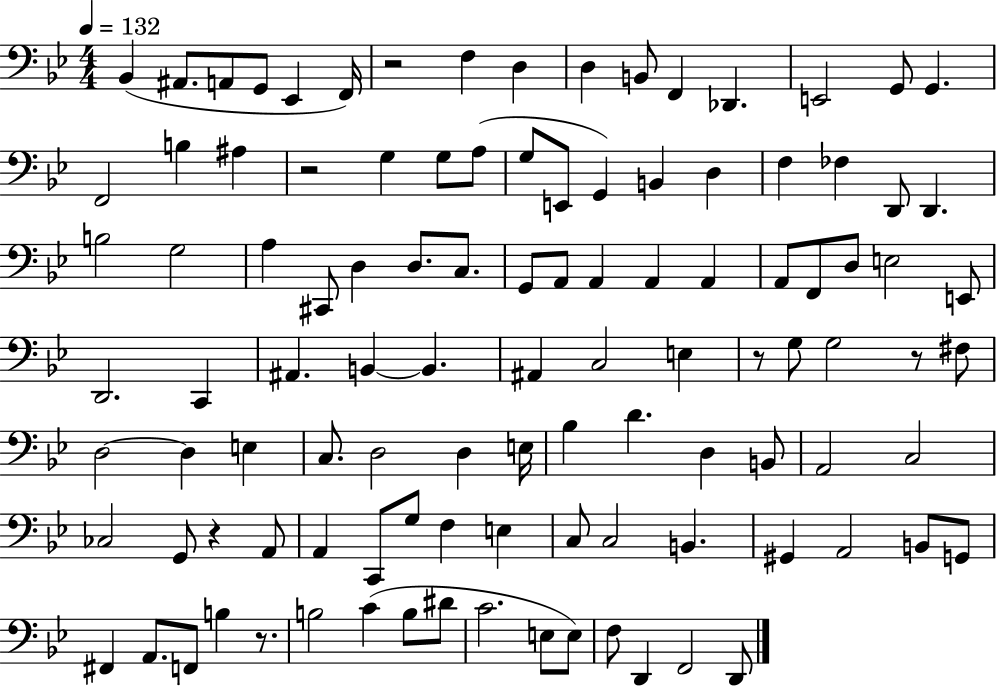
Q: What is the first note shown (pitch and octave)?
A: Bb2